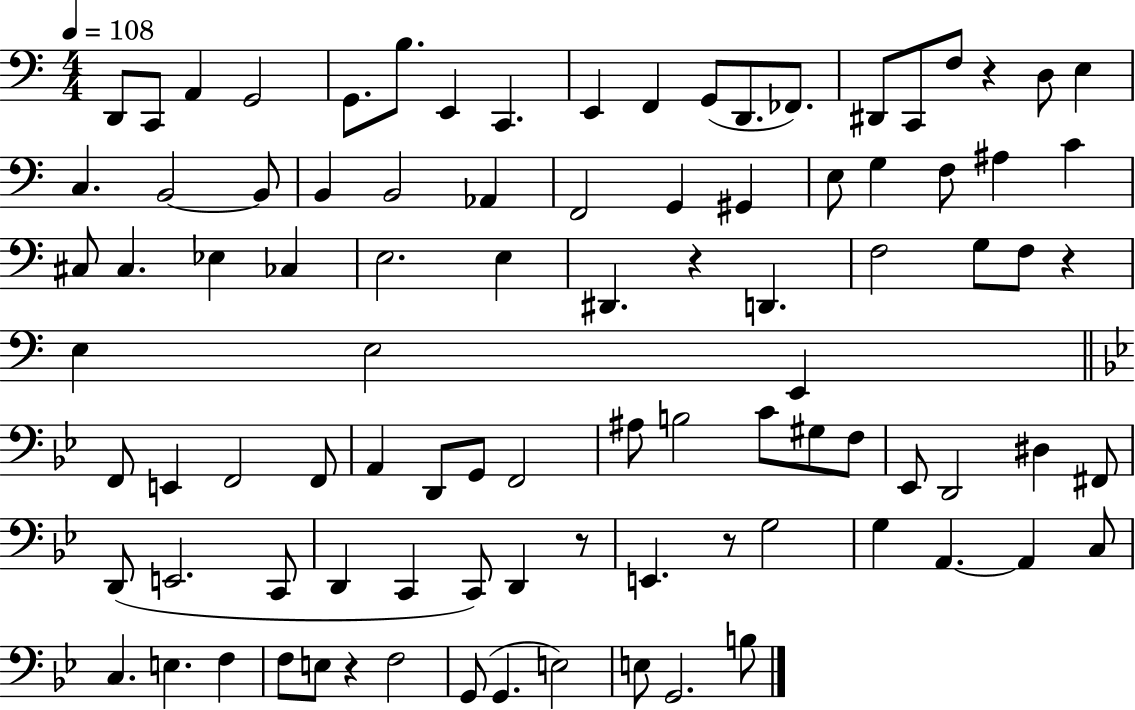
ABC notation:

X:1
T:
M:4/4
L:1/8
Q:1/4=108
K:C clef=bass
D,, C,, A,,2 G,,4 | G,,3/2 B,3/2 E,,2 C,,3 | E,,2 F,,2 (G,, D,,3/2 _F,,3/2) | ^D,, C,, F, z2 =D, E,2 |
C,3 B,,4- B,, | B,,2 B,,4 _A,,2 | F,,4 G,,2 ^G,,2 | E, G,2 F, ^A,2 C2 |
^C, ^C,3 _E,2 _C,2 | E,6 E,2 | ^D,,3 z2 =D,,3 | F,4 G, F, z2 |
E,2 E,4 E,,2 ||
K:Bb clef=bass
F,, =E,,2 F,,4 F,, | A,,2 D,, G,, F,,4 | ^A, =B,4 C ^G, F, | E,, D,,4 ^D,2 ^F,, |
(D,, =E,,6 C,, | D,,2 C,,2 C,,) D,,2 z | =E,,3 z G,4 | G,2 A,,3- A,,2 C, |
C,3 =E,3 F,2 | F, =E, z2 F,4 | (G,, G,,3 =E,4) | =E, G,,6 =B, |]